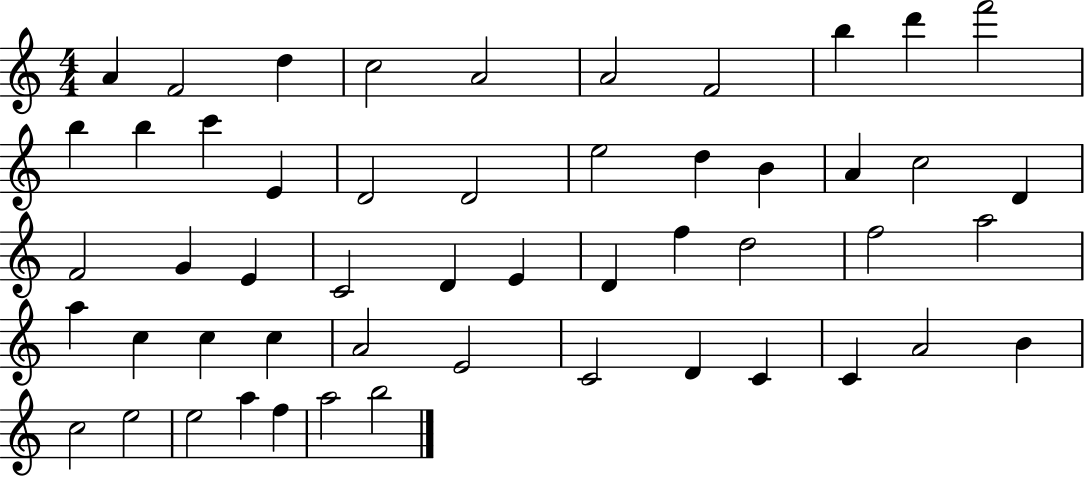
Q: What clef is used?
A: treble